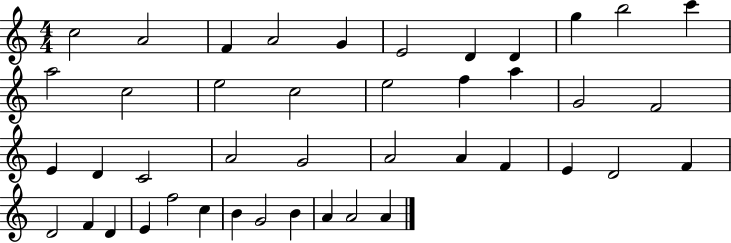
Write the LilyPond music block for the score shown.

{
  \clef treble
  \numericTimeSignature
  \time 4/4
  \key c \major
  c''2 a'2 | f'4 a'2 g'4 | e'2 d'4 d'4 | g''4 b''2 c'''4 | \break a''2 c''2 | e''2 c''2 | e''2 f''4 a''4 | g'2 f'2 | \break e'4 d'4 c'2 | a'2 g'2 | a'2 a'4 f'4 | e'4 d'2 f'4 | \break d'2 f'4 d'4 | e'4 f''2 c''4 | b'4 g'2 b'4 | a'4 a'2 a'4 | \break \bar "|."
}